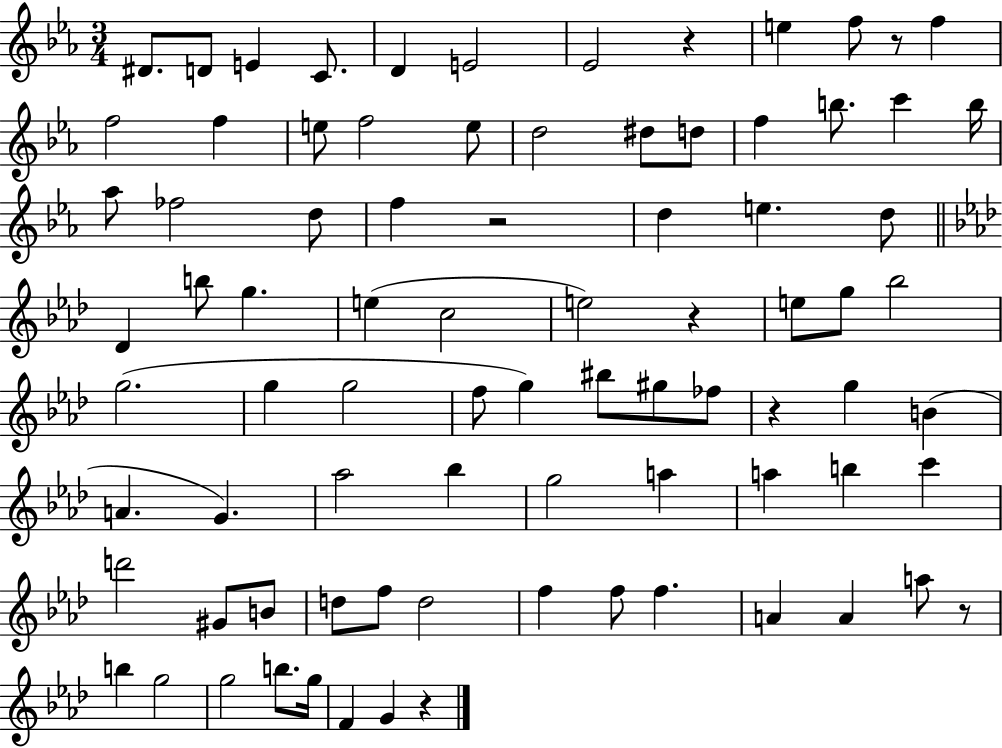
{
  \clef treble
  \numericTimeSignature
  \time 3/4
  \key ees \major
  dis'8. d'8 e'4 c'8. | d'4 e'2 | ees'2 r4 | e''4 f''8 r8 f''4 | \break f''2 f''4 | e''8 f''2 e''8 | d''2 dis''8 d''8 | f''4 b''8. c'''4 b''16 | \break aes''8 fes''2 d''8 | f''4 r2 | d''4 e''4. d''8 | \bar "||" \break \key aes \major des'4 b''8 g''4. | e''4( c''2 | e''2) r4 | e''8 g''8 bes''2 | \break g''2.( | g''4 g''2 | f''8 g''4) bis''8 gis''8 fes''8 | r4 g''4 b'4( | \break a'4. g'4.) | aes''2 bes''4 | g''2 a''4 | a''4 b''4 c'''4 | \break d'''2 gis'8 b'8 | d''8 f''8 d''2 | f''4 f''8 f''4. | a'4 a'4 a''8 r8 | \break b''4 g''2 | g''2 b''8. g''16 | f'4 g'4 r4 | \bar "|."
}